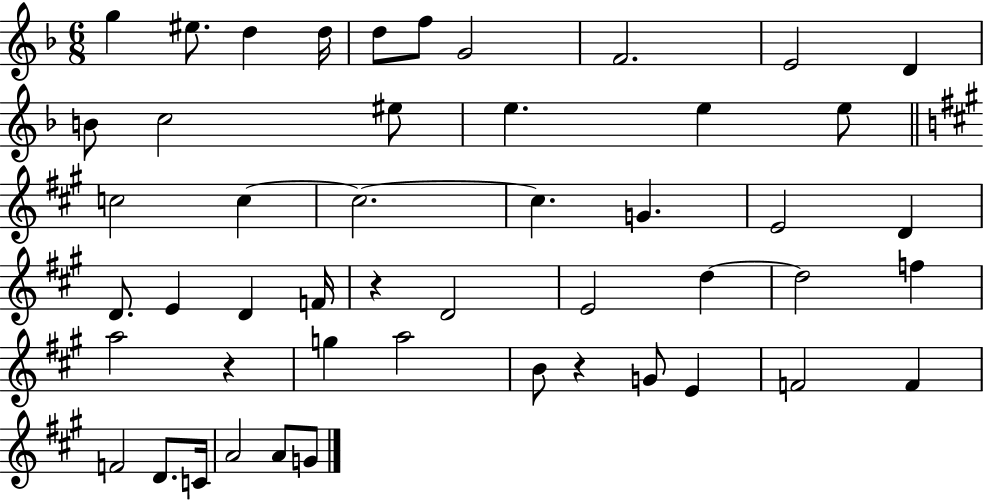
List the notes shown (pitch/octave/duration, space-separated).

G5/q E#5/e. D5/q D5/s D5/e F5/e G4/h F4/h. E4/h D4/q B4/e C5/h E#5/e E5/q. E5/q E5/e C5/h C5/q C5/h. C5/q. G4/q. E4/h D4/q D4/e. E4/q D4/q F4/s R/q D4/h E4/h D5/q D5/h F5/q A5/h R/q G5/q A5/h B4/e R/q G4/e E4/q F4/h F4/q F4/h D4/e. C4/s A4/h A4/e G4/e